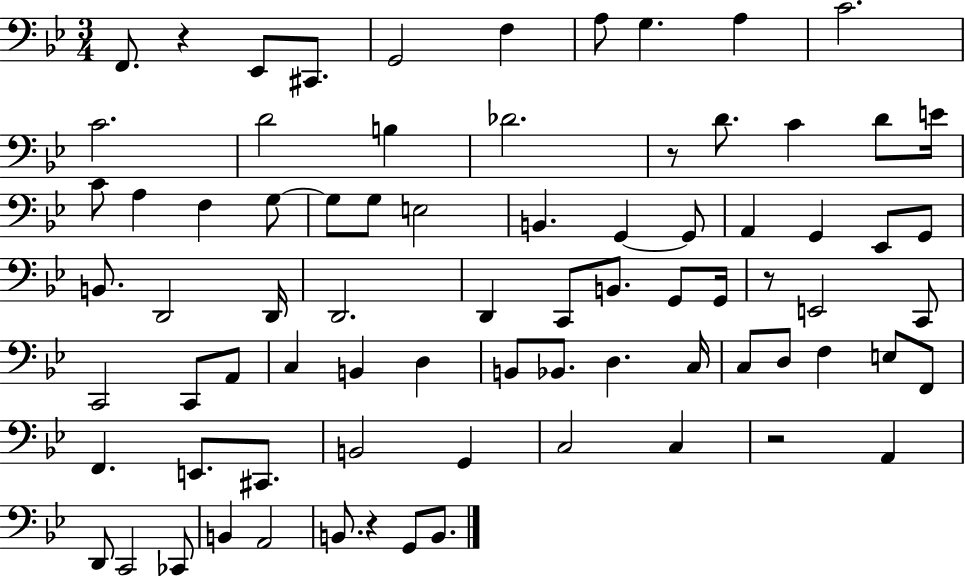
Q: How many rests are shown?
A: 5